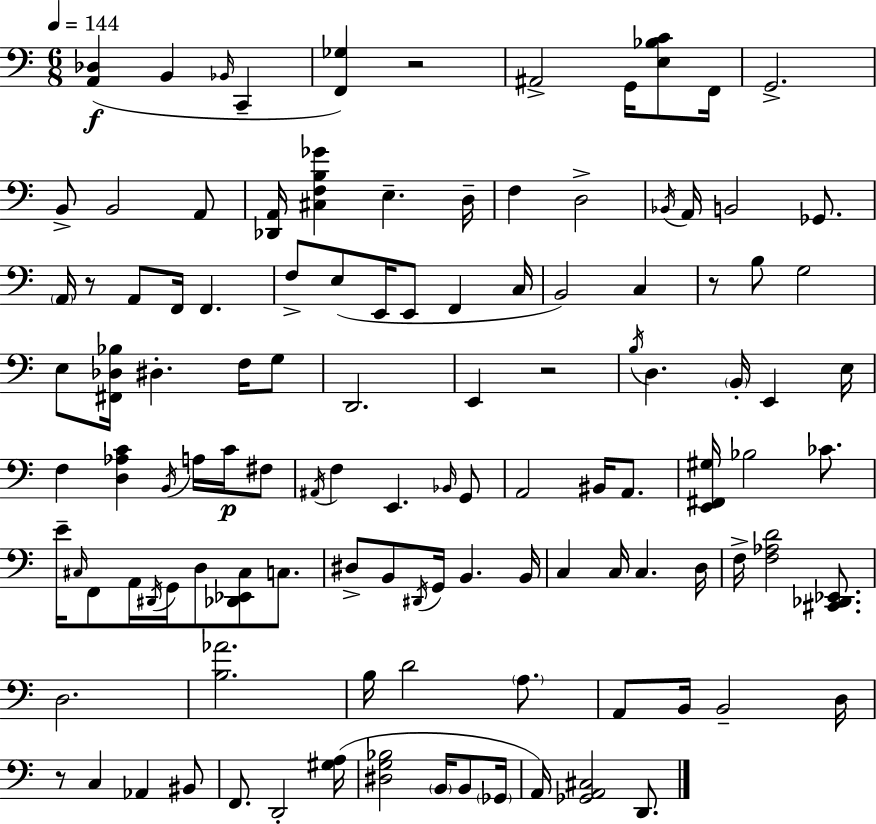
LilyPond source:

{
  \clef bass
  \numericTimeSignature
  \time 6/8
  \key c \major
  \tempo 4 = 144
  <a, des>4(\f b,4 \grace { bes,16 } c,4-- | <f, ges>4) r2 | ais,2-> g,16 <e bes c'>8 f,16 | g,2.-> | \break b,8-> b,2 a,8 | <des, a,>16 <cis f b ges'>4 e4.-- d16-- | f4 d2-> | \acciaccatura { bes,16 } a,16 b,2 ges,8. | \break \parenthesize a,16 r8 a,8 f,16 f,4. | f8-> e8( e,16 e,8 f,4 c16 | b,2) c4 | r8 b8 g2 | \break e8 <fis, des bes>16 dis4.-. f16 g8 | d,2. | e,4 r2 | \acciaccatura { b16 } d4. \parenthesize b,16-. e,4 e16 | \break f4 <d aes c'>4 \acciaccatura { b,16 } a16 c'16\p fis8 | \acciaccatura { ais,16 } f4 e,4. \grace { bes,16 } g,8 | a,2 bis,16 a,8. | <e, fis, gis>16 bes2 ces'8. | \break e'16-- \grace { cis16 } f,8 a,16 \acciaccatura { dis,16 } g,16 d8 <des, ees, cis>8 c8. | dis8-> b,8 \acciaccatura { dis,16 } g,16 b,4. b,16 | c4 c16 c4. d16 | f16-> <f aes d'>2 <cis, des, ees,>8. | \break d2. | <b aes'>2. | b16 d'2 \parenthesize a8. | a,8 b,16 b,2-- d16 | \break r8 c4 aes,4 bis,8 | f,8. d,2-. <gis a>16( | <dis g bes>2 \parenthesize b,16 b,8 \parenthesize ges,16 | a,16) <ges, a, cis>2 d,8. | \break \bar "|."
}